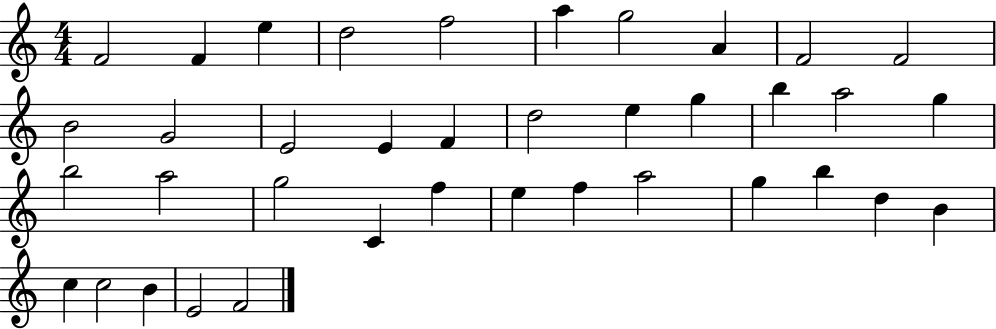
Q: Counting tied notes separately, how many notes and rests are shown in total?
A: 38